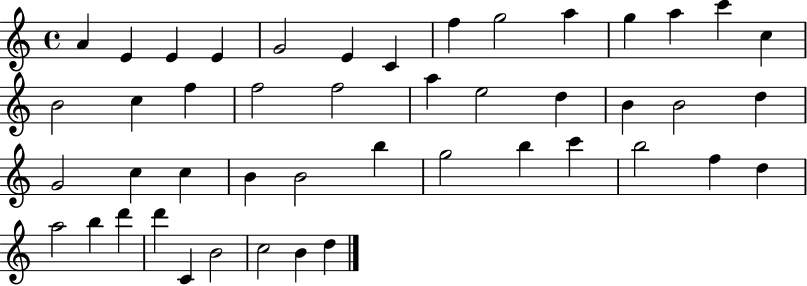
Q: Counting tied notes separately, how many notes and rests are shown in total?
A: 46